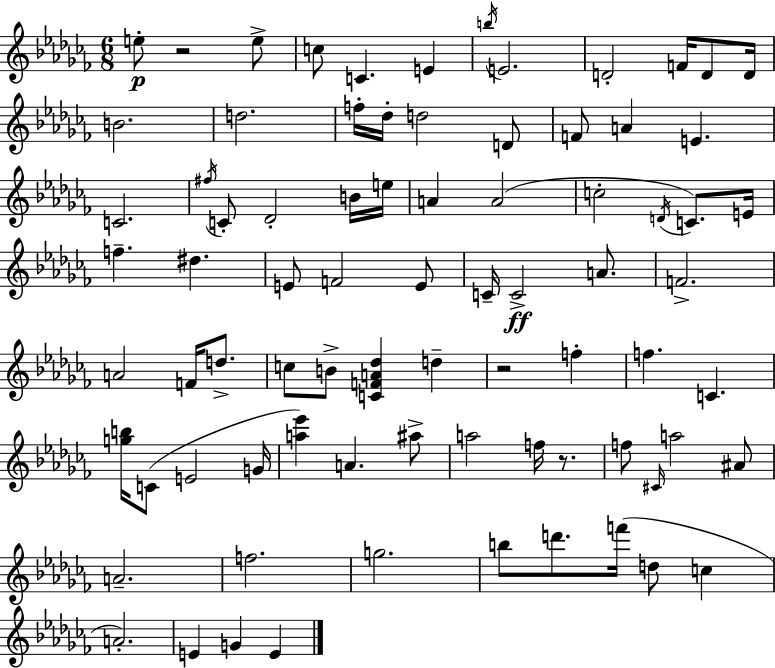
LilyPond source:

{
  \clef treble
  \numericTimeSignature
  \time 6/8
  \key aes \minor
  e''8-.\p r2 e''8-> | c''8 c'4. e'4 | \acciaccatura { b''16 } e'2. | d'2-. f'16 d'8 d'16 | \break b'2. | d''2. | f''16-. des''16-. d''2 d'8 | f'8 a'4 e'4. | \break c'2. | \acciaccatura { fis''16 } c'8-. des'2-. b'16 e''16 | a'4 a'2( | c''2-. \acciaccatura { d'16 }) c'8. e'16 | \break f''4.-- dis''4. | e'8 f'2 e'8 | c'16-- c'2->\ff a'8. | f'2.-> | \break a'2 f'16 d''8.-> | c''8 b'8-> <c' f' a' des''>4 d''4-- | r2 f''4-. | f''4. c'4. | \break <g'' b''>16 c'8( e'2 g'16 | <a'' ees'''>4) a'4. ais''8-> | a''2 f''16 r8. | f''8 \grace { cis'16 } a''2 ais'8 | \break a'2.-- | f''2. | g''2. | b''8 d'''8. f'''16( d''8 c''4 | \break a'2.-.) | e'4 g'4 e'4 | \bar "|."
}